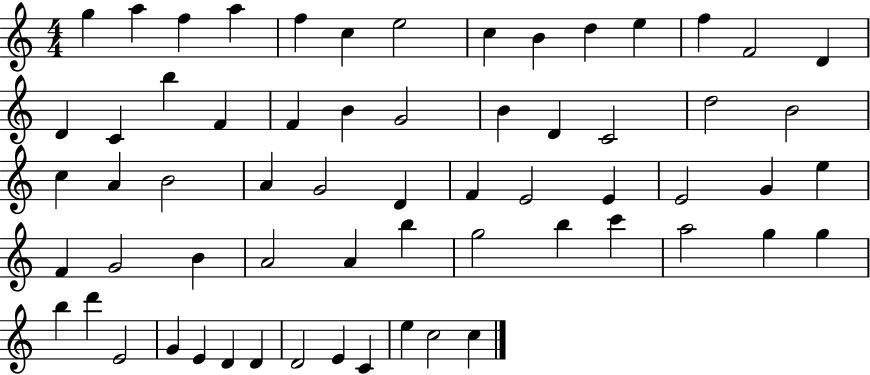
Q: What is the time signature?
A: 4/4